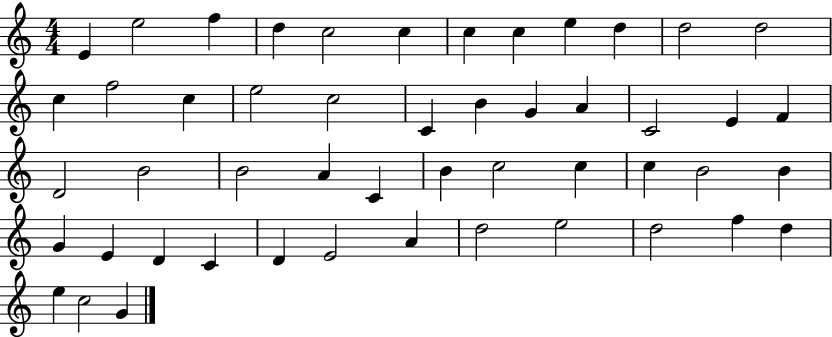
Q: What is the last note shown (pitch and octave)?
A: G4